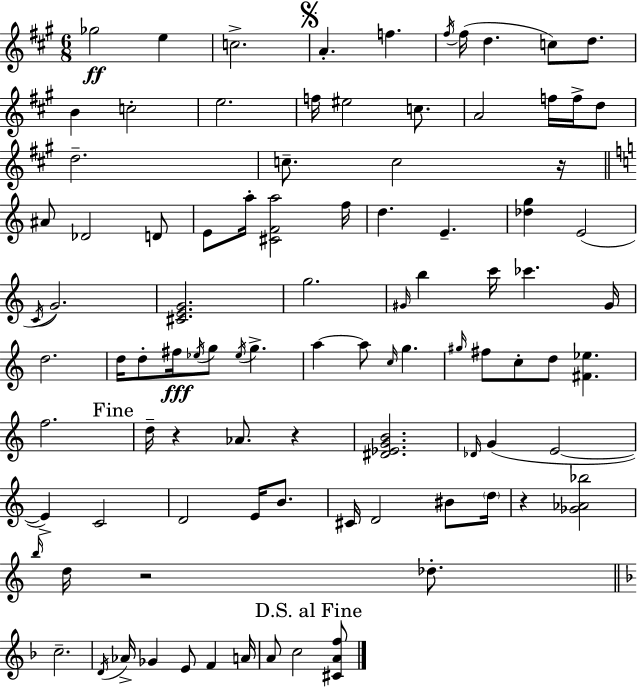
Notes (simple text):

Gb5/h E5/q C5/h. A4/q. F5/q. {F#5/s} F#5/s D5/q. C5/e D5/e. B4/q C5/h E5/h. F5/s E#5/h C5/e. A4/h F5/s F5/s D5/e D5/h. C5/e. C5/h R/s A#4/e Db4/h D4/e E4/e A5/s [C#4,F4,A5]/h F5/s D5/q. E4/q. [Db5,G5]/q E4/h {C4/s} G4/h. [C#4,E4,G4]/h. G5/h. {G#4/s} B5/q C6/s Cb6/q. G#4/s D5/h. D5/s D5/e F#5/s {Eb5/s} G5/e {Eb5/s} G5/q. A5/q A5/e {C5/s} G5/q. {G#5/s} F#5/e C5/e D5/e [F#4,Eb5]/q. F5/h. D5/s R/q Ab4/e. R/q [D#4,Eb4,G4,B4]/h. {Db4/s} G4/q E4/h E4/q C4/h D4/h E4/s B4/e. C#4/s D4/h B#4/e D5/s R/q [Gb4,Ab4,Bb5]/h {B5/s} D5/s R/h Db5/e. C5/h. {D4/s} Ab4/s Gb4/q E4/e F4/q A4/s A4/e C5/h [C#4,A4,F5]/e